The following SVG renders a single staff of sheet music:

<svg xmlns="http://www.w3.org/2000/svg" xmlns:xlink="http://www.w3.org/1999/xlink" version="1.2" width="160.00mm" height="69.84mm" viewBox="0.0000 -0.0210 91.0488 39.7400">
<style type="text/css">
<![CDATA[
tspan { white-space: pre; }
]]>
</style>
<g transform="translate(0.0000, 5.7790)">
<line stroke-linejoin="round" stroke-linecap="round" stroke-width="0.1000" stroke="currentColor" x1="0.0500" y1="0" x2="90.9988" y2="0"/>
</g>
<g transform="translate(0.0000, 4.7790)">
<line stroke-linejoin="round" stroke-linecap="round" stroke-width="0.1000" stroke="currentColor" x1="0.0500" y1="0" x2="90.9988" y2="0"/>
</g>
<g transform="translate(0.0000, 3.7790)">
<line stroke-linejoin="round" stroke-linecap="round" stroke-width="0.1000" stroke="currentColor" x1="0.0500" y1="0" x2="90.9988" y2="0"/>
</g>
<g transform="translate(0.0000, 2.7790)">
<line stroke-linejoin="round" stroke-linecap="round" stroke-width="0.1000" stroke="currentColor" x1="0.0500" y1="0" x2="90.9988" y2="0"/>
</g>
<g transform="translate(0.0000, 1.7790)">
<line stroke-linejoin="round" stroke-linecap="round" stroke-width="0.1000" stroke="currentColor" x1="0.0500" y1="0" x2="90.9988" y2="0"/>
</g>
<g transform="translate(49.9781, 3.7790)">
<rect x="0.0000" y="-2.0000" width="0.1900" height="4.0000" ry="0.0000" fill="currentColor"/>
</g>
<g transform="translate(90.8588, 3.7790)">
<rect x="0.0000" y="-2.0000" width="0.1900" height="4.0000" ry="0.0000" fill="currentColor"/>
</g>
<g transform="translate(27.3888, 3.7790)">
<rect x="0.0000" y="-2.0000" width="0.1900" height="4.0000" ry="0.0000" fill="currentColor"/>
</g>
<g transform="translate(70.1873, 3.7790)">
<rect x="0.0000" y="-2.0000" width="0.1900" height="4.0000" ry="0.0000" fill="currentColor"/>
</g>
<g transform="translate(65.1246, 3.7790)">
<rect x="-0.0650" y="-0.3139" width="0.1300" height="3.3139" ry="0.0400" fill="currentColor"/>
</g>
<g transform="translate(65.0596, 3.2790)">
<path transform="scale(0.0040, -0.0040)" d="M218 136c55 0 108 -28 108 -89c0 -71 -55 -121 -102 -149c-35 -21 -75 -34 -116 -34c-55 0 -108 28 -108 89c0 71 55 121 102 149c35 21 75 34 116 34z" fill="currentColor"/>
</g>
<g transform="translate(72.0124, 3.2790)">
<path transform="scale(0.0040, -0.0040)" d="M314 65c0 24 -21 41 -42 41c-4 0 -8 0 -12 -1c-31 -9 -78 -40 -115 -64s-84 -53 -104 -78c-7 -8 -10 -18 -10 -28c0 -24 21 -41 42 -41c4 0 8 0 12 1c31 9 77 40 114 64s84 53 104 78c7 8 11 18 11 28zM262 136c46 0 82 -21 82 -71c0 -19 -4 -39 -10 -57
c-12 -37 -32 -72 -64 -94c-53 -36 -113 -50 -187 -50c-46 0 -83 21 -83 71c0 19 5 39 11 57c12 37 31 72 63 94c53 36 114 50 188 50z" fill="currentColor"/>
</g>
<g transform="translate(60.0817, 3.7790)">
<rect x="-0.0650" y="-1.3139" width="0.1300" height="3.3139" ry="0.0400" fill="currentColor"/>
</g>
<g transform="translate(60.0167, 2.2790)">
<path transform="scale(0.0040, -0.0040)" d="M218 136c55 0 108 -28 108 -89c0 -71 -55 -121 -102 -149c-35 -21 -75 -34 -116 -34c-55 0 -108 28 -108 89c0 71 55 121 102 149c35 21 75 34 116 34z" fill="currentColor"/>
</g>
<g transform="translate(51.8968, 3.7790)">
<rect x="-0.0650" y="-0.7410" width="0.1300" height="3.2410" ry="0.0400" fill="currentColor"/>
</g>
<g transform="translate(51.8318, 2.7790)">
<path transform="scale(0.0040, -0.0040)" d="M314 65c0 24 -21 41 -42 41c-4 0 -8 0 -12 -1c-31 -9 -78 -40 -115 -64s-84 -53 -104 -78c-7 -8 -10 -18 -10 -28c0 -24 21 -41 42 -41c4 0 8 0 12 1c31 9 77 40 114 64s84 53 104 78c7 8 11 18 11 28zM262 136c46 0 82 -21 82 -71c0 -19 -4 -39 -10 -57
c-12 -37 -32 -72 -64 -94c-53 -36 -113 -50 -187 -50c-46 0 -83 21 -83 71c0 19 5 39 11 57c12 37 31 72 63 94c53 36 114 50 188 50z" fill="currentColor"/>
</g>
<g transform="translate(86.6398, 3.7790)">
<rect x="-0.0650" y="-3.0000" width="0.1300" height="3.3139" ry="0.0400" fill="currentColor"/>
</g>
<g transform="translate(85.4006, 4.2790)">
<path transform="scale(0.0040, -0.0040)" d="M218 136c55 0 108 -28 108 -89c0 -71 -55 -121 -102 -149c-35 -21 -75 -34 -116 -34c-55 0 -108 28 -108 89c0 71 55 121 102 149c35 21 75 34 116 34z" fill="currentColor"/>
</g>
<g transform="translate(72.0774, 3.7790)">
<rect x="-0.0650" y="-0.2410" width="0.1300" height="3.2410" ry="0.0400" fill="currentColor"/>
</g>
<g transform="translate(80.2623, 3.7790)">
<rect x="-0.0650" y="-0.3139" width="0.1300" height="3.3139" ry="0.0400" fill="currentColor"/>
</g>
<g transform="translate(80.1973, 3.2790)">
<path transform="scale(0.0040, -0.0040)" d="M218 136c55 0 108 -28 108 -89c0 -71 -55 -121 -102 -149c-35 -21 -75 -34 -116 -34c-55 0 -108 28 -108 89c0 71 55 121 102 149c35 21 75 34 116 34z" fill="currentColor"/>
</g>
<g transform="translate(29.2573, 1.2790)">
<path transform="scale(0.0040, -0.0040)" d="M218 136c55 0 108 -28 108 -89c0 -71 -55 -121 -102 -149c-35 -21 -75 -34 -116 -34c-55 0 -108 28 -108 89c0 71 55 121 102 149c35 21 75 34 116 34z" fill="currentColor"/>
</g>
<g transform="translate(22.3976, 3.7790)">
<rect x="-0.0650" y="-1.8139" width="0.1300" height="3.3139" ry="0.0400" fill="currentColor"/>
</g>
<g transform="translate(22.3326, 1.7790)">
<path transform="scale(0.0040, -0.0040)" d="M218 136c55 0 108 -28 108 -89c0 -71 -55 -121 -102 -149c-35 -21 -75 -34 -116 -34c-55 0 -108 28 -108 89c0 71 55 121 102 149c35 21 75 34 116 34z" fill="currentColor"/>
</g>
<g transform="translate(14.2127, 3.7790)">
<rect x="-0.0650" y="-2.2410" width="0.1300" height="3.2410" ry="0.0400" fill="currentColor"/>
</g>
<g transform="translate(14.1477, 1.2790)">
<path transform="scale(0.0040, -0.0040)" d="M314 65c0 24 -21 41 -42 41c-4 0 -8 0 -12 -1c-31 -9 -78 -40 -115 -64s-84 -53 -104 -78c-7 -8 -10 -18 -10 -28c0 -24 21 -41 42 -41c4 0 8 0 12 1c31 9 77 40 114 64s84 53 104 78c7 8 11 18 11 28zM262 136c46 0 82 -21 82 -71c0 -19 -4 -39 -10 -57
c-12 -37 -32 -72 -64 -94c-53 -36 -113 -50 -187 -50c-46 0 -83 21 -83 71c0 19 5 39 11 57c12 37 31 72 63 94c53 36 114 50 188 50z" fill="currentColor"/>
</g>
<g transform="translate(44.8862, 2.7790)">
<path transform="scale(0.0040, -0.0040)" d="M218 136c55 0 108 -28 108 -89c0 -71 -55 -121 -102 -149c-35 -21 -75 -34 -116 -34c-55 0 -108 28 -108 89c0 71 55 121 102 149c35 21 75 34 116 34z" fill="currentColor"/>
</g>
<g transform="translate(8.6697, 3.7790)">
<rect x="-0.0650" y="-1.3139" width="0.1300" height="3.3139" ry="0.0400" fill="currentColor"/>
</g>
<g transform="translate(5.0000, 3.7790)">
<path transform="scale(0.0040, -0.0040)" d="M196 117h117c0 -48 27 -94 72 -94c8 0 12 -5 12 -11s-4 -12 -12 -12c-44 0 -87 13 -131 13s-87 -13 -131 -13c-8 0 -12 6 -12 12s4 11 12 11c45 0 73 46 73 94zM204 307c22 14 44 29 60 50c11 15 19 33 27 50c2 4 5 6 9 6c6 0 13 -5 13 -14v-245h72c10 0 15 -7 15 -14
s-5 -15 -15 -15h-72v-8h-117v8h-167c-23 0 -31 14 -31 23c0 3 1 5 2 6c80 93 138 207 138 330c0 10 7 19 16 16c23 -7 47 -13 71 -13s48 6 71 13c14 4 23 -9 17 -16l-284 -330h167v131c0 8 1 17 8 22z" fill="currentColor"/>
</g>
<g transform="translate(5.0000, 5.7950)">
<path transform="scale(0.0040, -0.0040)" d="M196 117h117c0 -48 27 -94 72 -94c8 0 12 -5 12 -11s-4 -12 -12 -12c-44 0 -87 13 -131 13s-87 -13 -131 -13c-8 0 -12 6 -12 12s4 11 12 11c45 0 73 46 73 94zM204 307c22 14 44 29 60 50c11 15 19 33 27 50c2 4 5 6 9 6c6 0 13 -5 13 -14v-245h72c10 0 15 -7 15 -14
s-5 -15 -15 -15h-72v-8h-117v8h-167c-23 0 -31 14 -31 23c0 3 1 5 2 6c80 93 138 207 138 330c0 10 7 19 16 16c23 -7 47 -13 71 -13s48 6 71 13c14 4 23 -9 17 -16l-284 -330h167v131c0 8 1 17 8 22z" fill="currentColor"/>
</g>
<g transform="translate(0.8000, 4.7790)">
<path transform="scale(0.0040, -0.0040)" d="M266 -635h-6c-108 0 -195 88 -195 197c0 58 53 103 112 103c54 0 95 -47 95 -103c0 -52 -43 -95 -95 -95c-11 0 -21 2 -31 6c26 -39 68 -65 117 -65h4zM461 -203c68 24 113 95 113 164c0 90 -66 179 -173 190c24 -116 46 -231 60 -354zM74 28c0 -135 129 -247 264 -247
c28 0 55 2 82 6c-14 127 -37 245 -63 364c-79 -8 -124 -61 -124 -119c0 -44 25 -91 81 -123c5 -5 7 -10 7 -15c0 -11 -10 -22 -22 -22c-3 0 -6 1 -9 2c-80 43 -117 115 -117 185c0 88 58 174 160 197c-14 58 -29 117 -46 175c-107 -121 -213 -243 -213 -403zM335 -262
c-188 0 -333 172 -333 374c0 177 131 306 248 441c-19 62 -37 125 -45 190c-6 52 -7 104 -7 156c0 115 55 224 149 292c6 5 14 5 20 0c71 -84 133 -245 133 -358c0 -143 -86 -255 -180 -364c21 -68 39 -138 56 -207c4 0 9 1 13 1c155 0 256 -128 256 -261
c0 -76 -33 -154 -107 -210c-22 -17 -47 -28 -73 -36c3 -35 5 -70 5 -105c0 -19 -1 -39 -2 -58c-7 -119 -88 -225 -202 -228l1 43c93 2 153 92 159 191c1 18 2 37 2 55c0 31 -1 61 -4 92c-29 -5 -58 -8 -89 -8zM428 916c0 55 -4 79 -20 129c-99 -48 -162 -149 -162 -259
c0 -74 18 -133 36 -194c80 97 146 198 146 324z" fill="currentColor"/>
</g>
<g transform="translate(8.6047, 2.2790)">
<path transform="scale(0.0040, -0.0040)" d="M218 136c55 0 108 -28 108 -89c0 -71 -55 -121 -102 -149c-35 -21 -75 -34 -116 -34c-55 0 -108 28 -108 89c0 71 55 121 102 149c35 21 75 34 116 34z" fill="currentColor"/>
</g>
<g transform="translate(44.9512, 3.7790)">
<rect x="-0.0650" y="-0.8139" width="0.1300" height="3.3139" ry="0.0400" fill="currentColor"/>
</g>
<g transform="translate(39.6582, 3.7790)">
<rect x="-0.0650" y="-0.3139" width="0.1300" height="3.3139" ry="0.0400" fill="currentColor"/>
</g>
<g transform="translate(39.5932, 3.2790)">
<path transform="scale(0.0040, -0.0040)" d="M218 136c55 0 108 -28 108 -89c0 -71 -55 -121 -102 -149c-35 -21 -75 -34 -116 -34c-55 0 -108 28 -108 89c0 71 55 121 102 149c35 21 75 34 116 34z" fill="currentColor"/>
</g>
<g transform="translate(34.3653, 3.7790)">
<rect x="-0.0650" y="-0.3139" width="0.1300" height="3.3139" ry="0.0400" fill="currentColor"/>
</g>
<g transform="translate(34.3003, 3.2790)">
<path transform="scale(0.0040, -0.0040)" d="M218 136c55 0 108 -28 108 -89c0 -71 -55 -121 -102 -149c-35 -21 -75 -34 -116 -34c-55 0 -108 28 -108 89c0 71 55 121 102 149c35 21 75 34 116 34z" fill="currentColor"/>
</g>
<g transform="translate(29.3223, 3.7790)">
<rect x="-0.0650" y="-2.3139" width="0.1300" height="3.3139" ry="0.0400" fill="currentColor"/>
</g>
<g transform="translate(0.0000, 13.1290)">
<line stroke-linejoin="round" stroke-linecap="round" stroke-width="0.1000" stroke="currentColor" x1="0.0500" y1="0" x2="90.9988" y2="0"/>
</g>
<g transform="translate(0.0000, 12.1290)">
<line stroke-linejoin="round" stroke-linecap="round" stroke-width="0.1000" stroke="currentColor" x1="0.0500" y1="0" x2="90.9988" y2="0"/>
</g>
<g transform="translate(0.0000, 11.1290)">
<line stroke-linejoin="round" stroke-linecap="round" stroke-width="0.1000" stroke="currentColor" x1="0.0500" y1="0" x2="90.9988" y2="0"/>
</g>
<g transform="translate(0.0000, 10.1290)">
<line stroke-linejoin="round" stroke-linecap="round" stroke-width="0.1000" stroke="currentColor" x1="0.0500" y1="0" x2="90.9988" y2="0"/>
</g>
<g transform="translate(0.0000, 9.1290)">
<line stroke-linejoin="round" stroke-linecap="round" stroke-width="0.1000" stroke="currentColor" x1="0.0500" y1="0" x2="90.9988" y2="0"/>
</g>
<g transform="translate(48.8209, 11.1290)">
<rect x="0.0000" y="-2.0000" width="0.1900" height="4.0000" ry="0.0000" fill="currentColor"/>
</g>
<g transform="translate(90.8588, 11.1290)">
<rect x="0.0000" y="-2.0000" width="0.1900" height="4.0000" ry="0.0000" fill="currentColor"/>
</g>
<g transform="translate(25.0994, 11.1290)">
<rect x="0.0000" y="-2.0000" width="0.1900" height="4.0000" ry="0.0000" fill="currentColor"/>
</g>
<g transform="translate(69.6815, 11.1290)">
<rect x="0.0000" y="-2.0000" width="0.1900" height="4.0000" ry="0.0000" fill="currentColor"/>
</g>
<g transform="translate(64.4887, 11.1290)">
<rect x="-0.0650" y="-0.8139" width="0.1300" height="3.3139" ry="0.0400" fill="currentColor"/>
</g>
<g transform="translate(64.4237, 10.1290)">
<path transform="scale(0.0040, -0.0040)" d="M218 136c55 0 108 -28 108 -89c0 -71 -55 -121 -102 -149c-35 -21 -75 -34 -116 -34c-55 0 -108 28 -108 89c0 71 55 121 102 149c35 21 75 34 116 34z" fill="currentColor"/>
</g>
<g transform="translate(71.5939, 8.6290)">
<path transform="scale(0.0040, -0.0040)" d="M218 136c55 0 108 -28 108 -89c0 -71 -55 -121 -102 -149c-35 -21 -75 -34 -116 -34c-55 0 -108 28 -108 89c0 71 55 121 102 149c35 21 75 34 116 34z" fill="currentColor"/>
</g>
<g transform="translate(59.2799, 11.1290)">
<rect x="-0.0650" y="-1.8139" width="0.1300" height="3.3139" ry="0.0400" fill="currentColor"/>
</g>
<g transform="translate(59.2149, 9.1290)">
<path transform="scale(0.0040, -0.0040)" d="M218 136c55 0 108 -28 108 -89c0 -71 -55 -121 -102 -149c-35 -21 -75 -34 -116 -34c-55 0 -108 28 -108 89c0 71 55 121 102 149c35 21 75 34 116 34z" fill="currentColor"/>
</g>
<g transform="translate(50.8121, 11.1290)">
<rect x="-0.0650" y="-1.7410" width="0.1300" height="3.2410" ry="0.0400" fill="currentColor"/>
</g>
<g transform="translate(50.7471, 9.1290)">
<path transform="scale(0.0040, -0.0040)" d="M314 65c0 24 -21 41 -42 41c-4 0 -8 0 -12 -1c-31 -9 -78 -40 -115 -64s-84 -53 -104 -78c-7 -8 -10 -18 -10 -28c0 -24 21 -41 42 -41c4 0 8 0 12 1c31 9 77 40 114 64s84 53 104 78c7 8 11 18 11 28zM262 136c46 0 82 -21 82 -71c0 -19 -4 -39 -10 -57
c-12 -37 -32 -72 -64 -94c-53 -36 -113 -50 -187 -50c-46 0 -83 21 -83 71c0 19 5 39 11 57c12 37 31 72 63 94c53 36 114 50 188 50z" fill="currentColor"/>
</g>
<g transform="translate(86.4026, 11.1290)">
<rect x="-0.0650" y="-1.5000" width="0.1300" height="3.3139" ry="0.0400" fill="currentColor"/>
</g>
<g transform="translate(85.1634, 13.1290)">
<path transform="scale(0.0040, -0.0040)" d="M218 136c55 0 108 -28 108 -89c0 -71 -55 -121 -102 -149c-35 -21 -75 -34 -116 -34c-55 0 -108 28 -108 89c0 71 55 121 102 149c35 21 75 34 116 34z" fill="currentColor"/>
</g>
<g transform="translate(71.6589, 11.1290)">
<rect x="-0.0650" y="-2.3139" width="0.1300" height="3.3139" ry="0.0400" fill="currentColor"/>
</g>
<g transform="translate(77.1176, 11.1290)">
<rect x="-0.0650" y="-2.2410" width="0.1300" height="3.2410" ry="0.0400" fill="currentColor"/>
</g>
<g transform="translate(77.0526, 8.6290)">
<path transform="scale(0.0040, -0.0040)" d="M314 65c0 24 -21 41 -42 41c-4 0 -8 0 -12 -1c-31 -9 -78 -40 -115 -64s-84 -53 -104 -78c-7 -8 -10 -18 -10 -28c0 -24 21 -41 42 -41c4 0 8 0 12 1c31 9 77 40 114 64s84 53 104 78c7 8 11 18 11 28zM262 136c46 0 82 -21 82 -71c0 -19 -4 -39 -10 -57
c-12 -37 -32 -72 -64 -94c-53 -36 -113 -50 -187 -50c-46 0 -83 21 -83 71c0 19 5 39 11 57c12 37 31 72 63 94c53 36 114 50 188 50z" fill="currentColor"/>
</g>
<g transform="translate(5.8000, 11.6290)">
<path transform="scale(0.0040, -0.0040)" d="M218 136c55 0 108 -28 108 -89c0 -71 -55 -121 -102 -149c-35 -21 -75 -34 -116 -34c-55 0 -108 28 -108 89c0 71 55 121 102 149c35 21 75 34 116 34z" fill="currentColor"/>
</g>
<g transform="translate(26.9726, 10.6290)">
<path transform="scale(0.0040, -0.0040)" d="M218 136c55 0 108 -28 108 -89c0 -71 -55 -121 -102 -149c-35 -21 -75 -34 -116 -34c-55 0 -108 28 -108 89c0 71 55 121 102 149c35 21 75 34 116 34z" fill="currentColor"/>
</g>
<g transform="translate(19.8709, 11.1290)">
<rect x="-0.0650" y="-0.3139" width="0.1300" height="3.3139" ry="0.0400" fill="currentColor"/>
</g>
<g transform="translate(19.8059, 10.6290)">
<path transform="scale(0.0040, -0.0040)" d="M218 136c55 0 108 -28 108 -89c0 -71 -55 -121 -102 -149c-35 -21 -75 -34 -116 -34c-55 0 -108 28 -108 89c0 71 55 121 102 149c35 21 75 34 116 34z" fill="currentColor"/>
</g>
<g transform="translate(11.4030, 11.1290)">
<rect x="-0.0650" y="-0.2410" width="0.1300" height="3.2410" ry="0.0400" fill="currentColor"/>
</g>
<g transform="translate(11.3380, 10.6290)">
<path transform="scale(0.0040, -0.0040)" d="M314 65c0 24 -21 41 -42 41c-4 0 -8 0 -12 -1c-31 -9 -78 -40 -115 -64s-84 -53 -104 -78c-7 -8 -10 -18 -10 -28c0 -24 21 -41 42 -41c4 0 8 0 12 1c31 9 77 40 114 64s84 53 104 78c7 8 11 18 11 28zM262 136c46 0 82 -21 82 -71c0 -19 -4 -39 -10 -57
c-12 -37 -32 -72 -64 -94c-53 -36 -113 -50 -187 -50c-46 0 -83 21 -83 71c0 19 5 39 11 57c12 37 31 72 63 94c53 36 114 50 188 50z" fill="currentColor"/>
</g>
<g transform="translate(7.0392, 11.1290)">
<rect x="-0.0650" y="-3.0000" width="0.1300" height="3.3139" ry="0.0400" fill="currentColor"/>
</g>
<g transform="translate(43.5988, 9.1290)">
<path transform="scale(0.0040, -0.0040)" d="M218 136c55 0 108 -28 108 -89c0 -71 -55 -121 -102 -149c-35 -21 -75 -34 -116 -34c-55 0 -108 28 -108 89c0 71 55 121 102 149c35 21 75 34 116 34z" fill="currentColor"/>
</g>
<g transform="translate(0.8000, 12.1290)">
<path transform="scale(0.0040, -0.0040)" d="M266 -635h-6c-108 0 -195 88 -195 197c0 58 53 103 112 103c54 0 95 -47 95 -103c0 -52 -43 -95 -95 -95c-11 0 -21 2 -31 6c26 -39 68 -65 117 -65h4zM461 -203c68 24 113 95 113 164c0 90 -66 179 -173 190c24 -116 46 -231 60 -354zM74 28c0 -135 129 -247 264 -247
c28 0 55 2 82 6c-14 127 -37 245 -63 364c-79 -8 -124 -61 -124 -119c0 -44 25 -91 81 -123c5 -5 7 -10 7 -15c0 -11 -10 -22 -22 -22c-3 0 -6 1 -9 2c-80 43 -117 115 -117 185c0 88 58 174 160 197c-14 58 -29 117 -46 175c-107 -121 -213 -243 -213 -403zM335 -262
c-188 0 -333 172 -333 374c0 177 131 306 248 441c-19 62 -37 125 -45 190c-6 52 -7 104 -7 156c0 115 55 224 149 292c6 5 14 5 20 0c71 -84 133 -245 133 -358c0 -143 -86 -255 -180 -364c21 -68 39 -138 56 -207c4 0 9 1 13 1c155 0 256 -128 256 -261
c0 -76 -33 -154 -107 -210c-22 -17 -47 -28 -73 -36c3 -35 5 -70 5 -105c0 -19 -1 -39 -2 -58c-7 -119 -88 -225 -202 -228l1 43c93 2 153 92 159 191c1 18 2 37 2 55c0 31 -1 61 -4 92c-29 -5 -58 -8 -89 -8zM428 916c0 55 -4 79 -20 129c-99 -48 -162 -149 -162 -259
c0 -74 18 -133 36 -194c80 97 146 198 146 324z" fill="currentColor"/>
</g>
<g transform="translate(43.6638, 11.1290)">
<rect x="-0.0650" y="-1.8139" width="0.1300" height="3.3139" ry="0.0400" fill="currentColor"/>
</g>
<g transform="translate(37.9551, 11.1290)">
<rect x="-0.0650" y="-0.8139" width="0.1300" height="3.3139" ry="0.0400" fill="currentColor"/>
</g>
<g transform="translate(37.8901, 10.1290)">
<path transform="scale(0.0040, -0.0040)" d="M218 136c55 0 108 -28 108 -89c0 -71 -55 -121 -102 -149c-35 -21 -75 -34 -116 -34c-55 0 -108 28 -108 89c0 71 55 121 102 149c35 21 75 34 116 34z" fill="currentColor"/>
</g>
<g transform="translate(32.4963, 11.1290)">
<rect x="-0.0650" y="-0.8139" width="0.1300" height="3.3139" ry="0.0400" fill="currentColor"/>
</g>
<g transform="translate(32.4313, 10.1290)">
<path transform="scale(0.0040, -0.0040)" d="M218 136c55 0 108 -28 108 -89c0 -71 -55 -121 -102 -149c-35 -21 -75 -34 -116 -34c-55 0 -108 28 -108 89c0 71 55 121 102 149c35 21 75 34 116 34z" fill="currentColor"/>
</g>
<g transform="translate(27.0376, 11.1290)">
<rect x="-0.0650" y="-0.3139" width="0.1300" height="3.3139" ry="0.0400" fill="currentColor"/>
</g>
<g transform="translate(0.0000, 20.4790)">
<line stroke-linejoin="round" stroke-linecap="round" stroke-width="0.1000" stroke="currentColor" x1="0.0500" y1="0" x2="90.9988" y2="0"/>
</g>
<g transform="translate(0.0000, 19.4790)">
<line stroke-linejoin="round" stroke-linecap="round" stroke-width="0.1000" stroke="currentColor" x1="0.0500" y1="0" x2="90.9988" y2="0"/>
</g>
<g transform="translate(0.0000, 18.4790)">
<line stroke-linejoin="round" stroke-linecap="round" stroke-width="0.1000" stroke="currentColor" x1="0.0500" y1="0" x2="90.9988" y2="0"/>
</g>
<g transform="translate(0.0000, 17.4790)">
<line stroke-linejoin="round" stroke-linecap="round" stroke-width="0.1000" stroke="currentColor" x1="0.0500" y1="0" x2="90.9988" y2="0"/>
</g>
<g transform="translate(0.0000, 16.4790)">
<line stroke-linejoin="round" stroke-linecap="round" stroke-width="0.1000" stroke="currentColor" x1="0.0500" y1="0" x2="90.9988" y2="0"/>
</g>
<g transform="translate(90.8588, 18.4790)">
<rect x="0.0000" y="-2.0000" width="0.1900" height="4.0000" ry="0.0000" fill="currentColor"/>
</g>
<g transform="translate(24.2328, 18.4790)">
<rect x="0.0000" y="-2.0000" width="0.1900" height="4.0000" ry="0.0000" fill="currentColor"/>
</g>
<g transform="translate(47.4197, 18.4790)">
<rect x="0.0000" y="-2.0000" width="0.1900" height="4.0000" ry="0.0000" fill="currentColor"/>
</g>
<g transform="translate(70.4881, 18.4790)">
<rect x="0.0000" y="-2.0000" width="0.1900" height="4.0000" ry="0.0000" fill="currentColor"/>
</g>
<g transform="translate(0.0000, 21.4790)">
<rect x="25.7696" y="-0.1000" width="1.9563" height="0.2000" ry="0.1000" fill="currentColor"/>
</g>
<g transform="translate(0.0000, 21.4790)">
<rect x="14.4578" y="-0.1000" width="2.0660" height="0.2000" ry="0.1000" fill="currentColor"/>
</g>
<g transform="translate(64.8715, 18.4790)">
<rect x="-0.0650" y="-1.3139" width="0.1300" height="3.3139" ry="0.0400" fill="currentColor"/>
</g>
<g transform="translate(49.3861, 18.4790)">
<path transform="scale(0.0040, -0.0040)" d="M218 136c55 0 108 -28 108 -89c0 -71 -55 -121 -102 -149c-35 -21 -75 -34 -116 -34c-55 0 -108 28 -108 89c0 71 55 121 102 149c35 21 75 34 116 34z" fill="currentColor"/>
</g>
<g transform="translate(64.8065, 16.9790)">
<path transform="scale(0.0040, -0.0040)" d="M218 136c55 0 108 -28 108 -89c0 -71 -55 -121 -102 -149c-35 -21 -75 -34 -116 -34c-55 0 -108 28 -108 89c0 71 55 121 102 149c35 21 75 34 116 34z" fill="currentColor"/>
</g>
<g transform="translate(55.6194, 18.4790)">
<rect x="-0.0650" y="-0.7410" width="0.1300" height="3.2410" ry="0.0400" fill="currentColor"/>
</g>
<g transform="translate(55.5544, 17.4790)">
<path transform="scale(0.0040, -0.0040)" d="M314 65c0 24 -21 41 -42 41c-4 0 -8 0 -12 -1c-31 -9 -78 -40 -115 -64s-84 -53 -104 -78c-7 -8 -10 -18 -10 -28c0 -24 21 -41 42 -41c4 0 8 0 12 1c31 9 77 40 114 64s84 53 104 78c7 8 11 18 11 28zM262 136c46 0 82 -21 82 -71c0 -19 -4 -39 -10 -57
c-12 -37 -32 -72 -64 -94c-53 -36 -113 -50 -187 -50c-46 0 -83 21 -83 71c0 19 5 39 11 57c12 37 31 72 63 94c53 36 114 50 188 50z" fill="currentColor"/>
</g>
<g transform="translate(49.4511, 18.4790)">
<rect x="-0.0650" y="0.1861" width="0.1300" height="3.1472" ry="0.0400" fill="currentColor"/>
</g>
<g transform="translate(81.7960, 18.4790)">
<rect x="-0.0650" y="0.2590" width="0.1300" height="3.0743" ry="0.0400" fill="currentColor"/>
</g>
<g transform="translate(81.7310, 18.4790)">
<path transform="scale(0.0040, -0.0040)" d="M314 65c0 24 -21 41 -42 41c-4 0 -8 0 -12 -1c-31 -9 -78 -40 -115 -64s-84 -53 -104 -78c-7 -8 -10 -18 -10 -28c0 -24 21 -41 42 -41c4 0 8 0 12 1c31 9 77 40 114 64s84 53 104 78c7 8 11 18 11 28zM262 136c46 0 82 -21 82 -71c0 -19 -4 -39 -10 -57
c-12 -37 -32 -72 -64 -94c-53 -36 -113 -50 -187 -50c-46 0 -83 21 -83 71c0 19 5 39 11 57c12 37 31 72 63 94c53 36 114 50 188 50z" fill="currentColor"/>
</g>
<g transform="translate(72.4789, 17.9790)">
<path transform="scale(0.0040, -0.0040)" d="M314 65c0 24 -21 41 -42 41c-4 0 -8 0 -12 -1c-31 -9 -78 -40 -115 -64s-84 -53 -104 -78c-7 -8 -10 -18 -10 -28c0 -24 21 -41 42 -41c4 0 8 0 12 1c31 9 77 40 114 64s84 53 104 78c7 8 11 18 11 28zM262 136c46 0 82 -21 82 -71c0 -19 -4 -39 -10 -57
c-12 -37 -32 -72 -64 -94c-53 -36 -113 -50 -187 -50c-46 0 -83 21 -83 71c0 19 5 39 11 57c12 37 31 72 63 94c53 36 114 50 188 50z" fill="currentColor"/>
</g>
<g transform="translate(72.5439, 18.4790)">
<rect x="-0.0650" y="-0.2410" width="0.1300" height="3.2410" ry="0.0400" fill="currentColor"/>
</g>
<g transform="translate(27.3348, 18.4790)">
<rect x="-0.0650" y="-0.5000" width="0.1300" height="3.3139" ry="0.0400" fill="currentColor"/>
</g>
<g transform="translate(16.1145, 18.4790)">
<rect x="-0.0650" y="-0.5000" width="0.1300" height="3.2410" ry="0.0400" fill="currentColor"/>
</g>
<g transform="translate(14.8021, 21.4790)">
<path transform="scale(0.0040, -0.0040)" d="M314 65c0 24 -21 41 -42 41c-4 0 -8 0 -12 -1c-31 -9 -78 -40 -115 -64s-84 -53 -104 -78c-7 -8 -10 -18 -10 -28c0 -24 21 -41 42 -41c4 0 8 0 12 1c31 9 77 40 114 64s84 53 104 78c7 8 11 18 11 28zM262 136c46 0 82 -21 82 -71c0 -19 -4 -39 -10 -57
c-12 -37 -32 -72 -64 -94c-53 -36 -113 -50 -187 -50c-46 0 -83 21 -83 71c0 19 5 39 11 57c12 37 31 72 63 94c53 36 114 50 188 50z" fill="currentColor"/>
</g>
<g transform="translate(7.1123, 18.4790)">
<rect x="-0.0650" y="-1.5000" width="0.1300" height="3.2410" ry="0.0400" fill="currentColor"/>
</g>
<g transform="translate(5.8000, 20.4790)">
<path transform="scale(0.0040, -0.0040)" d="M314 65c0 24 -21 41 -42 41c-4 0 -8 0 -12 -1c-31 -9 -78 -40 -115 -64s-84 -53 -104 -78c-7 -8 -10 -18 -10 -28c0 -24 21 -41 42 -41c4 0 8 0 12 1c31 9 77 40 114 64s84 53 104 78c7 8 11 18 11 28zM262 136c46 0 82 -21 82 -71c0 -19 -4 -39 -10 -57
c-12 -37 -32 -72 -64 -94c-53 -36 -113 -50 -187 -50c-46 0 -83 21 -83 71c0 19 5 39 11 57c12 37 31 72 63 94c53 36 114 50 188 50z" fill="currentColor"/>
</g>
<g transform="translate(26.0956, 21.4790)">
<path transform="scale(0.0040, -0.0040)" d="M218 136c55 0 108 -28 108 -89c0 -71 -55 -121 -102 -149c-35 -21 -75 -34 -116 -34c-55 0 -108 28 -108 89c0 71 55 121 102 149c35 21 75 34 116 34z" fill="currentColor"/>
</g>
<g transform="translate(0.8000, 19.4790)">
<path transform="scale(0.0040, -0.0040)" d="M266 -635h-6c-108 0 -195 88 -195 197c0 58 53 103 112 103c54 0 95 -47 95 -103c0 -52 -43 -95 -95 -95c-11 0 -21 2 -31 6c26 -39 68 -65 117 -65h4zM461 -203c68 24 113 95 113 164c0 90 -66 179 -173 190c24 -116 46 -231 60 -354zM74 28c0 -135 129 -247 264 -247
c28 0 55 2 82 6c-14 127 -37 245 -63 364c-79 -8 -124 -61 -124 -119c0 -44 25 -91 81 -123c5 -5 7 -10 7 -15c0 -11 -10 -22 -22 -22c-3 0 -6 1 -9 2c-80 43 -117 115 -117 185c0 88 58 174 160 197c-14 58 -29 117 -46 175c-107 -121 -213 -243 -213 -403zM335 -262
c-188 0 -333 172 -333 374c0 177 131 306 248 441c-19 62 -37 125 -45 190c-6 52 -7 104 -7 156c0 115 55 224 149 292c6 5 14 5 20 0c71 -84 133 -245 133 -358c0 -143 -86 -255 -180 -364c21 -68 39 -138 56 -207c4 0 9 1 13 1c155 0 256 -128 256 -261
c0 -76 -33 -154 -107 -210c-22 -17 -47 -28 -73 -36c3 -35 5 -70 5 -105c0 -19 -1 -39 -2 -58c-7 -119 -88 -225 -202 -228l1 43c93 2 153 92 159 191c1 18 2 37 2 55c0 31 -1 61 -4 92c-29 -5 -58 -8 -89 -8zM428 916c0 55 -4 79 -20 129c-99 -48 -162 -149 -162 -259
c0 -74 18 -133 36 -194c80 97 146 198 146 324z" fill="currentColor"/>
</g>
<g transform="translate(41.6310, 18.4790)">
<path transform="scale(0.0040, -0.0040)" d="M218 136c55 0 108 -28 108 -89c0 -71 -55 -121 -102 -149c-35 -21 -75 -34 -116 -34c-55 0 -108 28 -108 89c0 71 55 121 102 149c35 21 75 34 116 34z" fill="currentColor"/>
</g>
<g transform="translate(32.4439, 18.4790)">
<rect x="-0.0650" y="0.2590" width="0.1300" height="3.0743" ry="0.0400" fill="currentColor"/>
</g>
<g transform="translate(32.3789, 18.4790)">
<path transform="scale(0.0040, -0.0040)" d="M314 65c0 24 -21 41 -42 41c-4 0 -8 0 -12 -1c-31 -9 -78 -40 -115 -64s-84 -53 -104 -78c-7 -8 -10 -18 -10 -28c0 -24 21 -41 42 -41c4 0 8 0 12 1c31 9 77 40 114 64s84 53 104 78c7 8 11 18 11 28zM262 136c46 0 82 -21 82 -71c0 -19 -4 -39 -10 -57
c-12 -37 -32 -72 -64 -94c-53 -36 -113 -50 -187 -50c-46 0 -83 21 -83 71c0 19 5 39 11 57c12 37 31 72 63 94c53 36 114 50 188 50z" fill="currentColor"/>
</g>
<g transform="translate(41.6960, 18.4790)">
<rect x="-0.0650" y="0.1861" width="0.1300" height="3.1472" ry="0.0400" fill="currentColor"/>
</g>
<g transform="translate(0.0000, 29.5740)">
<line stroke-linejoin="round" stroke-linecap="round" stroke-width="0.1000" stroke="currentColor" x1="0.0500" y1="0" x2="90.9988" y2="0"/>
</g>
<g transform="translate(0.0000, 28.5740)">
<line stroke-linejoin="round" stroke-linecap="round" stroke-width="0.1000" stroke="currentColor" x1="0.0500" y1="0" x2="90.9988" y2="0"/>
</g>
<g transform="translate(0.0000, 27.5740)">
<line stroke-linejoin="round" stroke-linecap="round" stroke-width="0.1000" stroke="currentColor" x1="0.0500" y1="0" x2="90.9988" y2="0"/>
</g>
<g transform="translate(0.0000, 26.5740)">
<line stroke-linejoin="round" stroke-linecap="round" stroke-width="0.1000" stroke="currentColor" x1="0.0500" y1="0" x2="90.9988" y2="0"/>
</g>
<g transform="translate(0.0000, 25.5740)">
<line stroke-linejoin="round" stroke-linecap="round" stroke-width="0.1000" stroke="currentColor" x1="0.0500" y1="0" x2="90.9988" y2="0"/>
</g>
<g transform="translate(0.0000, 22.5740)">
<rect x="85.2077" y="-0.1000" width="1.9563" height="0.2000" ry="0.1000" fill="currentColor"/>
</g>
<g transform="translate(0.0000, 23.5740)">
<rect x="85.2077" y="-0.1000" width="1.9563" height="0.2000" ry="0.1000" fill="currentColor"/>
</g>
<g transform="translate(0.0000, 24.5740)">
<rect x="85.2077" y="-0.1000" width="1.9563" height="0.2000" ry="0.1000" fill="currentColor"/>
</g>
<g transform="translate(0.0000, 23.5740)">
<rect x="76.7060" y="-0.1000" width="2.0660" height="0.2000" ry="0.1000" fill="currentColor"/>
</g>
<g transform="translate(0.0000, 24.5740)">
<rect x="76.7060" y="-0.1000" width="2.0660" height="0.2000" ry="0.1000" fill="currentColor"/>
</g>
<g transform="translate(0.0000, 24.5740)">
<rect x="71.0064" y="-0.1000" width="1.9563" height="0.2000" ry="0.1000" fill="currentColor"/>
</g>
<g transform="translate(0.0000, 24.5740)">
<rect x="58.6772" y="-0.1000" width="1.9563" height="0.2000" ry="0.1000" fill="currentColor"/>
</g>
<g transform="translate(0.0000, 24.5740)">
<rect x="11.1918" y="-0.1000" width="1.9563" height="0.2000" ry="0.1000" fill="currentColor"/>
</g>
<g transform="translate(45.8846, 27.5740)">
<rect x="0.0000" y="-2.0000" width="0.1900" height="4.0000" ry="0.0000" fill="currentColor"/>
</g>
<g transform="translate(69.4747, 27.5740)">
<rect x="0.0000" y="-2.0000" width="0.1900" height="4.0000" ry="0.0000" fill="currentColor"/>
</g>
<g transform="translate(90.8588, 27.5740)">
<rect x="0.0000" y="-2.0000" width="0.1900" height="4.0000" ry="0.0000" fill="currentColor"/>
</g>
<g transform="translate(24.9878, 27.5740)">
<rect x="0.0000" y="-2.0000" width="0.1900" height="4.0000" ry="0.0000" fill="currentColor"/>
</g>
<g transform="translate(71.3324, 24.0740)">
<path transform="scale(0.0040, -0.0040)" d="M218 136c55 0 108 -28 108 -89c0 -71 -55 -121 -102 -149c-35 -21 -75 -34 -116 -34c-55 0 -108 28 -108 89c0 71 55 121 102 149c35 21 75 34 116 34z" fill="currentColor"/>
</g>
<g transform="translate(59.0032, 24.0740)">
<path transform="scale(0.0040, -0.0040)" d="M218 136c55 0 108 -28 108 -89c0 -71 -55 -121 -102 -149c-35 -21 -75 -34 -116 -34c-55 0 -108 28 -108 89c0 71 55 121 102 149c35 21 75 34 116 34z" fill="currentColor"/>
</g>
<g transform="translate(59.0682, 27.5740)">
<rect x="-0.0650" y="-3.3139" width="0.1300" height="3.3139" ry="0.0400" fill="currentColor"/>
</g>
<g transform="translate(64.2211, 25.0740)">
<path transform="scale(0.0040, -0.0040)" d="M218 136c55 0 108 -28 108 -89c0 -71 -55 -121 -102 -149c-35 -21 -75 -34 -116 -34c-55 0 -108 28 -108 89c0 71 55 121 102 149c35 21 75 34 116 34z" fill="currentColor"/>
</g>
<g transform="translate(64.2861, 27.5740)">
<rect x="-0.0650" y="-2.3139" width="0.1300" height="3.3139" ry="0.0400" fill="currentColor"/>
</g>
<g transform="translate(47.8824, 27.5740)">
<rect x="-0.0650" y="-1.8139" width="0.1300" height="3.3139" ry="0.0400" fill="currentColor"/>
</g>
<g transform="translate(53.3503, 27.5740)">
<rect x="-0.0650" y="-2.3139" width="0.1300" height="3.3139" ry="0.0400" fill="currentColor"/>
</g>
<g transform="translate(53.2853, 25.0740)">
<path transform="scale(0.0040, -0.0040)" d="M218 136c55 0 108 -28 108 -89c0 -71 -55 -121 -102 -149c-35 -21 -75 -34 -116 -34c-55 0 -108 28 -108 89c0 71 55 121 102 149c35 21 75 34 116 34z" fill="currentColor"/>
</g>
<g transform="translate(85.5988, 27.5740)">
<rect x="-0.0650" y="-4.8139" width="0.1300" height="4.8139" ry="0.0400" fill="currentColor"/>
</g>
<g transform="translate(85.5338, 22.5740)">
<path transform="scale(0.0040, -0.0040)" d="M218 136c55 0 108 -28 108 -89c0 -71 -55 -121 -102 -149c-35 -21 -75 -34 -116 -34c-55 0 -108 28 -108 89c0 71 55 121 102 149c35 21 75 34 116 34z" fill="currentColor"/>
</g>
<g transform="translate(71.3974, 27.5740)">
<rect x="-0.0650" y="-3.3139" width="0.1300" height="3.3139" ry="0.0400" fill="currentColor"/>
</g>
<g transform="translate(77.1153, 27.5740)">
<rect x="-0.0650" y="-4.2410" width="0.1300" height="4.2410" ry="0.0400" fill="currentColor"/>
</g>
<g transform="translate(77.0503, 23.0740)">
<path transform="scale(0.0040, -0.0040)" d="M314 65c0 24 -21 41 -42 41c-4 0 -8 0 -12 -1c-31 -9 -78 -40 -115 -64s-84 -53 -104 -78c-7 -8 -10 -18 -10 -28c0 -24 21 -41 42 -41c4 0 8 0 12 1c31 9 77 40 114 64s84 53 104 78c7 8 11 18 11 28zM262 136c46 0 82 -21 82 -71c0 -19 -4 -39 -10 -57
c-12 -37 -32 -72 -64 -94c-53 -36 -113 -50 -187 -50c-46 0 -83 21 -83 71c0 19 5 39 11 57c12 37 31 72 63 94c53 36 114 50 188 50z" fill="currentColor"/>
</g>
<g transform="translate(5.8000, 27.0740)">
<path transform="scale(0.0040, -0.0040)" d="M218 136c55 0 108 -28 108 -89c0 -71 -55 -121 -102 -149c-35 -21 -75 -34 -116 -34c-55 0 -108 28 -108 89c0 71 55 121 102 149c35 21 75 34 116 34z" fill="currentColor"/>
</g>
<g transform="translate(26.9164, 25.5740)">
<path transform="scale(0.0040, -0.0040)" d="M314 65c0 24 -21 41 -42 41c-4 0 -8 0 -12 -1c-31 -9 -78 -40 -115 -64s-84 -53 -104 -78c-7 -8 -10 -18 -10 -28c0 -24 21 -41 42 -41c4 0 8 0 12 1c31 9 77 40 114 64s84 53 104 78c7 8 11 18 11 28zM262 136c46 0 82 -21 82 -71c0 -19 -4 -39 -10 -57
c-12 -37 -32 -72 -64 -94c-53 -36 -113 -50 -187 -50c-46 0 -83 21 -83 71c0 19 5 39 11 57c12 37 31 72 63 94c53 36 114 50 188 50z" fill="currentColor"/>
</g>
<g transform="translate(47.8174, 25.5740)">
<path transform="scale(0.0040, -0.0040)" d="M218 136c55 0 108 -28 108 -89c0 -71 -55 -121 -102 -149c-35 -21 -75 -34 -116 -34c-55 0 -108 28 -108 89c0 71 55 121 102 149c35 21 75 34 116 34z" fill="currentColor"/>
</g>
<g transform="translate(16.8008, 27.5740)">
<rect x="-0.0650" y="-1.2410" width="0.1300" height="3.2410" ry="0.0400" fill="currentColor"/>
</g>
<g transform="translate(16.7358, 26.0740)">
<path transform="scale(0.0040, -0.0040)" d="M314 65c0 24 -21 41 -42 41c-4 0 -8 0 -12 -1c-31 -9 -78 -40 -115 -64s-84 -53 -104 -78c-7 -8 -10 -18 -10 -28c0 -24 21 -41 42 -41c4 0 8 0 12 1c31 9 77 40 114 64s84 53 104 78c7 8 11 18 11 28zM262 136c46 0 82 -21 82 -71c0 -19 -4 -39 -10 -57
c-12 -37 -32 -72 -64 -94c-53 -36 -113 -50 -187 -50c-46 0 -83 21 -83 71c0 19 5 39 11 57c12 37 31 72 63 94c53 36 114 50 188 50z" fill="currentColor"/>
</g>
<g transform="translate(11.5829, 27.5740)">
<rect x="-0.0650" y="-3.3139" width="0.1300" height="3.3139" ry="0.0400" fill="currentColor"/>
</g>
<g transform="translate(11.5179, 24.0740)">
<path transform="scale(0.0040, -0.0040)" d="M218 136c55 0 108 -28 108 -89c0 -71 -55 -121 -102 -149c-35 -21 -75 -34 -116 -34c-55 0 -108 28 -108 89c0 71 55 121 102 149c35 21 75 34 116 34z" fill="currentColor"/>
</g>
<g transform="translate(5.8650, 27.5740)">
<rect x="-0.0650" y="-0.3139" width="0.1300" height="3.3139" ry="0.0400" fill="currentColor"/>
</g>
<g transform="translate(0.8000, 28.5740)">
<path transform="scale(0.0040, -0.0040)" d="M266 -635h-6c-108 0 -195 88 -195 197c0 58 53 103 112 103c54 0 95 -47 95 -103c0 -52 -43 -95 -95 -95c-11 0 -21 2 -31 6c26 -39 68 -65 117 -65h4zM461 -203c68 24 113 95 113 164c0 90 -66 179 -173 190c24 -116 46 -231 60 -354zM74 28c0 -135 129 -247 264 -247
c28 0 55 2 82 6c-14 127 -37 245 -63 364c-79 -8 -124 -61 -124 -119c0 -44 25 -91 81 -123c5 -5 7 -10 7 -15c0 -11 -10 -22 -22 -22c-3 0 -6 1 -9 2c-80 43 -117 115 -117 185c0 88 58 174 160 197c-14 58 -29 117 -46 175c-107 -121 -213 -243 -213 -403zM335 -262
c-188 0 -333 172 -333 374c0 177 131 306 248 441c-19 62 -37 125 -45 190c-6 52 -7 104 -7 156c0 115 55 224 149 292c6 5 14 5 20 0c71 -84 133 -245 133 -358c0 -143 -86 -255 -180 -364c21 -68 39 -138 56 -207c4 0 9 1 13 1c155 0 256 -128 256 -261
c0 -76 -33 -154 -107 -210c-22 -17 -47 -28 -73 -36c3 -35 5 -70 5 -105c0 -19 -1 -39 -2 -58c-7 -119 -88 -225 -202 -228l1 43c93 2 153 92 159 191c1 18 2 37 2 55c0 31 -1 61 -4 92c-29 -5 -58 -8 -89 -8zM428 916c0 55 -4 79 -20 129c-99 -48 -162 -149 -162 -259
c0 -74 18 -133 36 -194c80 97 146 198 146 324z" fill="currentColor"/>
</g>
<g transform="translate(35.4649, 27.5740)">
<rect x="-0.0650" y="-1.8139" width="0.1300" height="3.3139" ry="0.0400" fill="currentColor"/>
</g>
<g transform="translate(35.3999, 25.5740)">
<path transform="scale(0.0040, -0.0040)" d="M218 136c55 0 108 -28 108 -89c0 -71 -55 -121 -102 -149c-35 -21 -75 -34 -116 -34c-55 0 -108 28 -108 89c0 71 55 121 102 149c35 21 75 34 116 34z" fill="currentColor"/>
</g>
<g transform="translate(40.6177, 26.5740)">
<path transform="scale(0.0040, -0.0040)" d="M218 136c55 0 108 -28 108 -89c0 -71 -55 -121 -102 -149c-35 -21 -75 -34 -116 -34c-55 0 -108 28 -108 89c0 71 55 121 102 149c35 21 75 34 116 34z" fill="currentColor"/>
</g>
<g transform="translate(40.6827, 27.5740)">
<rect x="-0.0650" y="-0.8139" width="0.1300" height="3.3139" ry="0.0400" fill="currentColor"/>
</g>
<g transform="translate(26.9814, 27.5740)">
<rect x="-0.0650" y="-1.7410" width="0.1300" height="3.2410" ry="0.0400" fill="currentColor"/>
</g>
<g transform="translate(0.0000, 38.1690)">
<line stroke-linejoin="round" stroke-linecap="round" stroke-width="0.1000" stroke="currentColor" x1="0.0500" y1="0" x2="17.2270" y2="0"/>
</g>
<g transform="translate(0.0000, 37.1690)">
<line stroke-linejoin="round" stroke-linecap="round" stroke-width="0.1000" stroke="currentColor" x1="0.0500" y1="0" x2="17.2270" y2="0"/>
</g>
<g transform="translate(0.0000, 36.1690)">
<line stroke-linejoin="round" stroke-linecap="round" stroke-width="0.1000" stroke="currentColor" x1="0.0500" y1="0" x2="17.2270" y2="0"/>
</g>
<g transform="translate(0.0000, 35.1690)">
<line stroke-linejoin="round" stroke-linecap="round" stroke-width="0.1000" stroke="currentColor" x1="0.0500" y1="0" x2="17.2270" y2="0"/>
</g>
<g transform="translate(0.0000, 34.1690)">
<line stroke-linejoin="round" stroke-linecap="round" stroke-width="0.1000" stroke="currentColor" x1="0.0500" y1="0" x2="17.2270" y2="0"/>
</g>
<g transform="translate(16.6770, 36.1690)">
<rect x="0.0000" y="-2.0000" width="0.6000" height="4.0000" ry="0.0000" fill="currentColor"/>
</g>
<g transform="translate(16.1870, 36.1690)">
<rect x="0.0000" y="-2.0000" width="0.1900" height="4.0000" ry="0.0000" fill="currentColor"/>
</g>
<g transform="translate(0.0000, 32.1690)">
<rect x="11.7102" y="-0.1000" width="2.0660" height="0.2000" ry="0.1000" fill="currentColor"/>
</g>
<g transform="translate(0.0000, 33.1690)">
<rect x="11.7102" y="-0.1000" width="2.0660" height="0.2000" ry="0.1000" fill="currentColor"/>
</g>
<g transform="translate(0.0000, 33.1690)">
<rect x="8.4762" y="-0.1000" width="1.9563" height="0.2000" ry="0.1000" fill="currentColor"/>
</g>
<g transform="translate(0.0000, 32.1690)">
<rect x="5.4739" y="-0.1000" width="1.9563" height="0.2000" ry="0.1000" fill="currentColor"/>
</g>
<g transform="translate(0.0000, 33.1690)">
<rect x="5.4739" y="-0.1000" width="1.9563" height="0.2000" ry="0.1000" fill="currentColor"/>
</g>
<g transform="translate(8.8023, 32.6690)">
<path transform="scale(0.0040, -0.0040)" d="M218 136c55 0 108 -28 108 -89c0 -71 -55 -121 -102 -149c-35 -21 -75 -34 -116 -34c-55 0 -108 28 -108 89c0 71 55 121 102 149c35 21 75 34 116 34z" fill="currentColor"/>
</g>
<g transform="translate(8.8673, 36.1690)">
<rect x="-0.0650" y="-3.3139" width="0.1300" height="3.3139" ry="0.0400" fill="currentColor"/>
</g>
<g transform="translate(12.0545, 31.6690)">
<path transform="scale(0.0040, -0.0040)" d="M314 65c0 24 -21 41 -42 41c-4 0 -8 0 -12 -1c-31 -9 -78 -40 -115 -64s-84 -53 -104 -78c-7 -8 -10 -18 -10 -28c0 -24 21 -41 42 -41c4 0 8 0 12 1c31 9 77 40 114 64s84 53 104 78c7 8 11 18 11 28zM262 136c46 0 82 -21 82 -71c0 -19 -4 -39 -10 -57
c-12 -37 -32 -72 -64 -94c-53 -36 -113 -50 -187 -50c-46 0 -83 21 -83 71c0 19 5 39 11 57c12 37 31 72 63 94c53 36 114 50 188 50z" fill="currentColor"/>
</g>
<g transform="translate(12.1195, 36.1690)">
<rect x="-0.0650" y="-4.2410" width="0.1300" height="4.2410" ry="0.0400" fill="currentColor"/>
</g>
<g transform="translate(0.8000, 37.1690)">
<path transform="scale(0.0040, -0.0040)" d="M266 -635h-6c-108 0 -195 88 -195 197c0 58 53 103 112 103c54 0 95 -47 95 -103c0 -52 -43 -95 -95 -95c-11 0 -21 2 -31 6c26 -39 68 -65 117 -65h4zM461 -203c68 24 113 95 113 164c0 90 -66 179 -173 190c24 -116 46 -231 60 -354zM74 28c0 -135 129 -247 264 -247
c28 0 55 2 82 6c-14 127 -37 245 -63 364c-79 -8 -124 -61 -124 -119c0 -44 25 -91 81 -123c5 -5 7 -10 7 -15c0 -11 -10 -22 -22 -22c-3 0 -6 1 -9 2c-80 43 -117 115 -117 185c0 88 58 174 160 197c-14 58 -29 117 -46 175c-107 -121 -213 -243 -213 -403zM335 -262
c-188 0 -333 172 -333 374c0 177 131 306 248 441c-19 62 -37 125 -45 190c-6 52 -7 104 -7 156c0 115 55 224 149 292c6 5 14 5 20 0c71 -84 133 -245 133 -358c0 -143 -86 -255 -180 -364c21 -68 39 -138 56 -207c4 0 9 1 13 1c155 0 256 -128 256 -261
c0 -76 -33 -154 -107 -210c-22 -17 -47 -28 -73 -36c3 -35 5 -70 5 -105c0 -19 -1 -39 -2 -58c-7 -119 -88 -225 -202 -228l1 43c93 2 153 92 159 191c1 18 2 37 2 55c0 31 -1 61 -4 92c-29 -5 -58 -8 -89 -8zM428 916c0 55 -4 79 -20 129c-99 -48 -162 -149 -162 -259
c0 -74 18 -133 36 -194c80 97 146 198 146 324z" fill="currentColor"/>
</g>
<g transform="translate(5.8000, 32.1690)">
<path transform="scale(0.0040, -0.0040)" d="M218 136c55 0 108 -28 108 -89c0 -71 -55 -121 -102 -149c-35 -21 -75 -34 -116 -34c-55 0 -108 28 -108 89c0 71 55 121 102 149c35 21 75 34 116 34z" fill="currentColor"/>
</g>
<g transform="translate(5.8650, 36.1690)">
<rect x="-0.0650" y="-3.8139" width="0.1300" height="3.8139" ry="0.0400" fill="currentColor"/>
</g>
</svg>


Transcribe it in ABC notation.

X:1
T:
M:4/4
L:1/8
K:C
e2 g4 f2 | g2 c2 c2 d2 | d4 e2 c2 | c4 c2 A2 |
A2 c4 c2 | c2 d2 d2 f2 | f4 f2 d2 | g2 g4 E2 |
E4 C4 | C2 B4 B2 | B2 d4 e2 | c4 B4 |
c2 b2 e4 | f4 f2 d2 | f2 g2 b2 g2 | b2 d'4 e'2 |
c'2 b2 d'4 |]